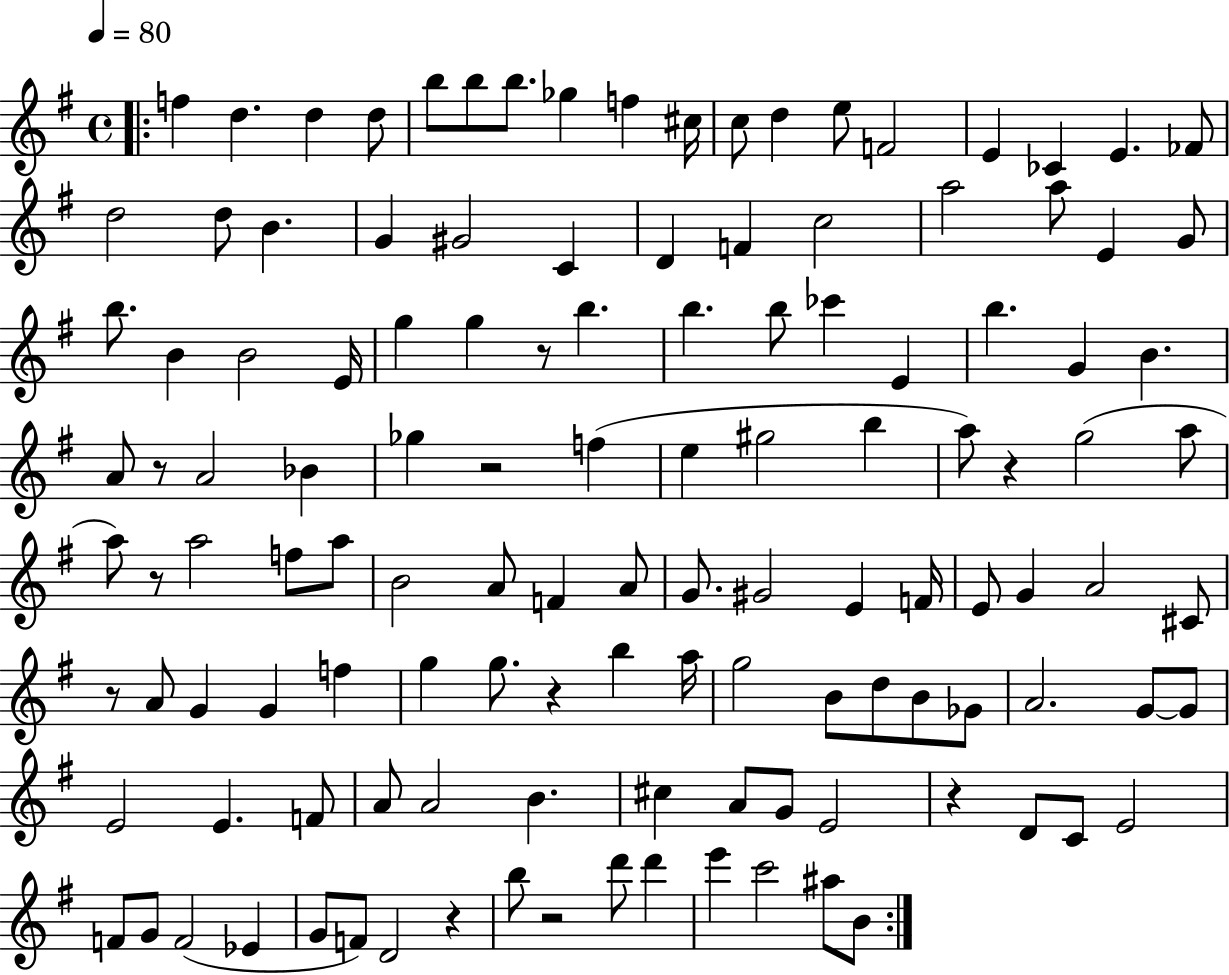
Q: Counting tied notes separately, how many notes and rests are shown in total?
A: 125